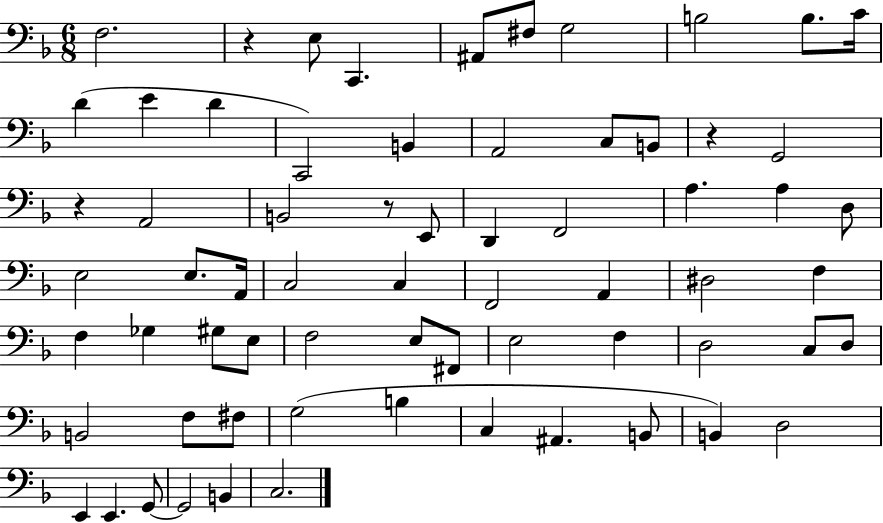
F3/h. R/q E3/e C2/q. A#2/e F#3/e G3/h B3/h B3/e. C4/s D4/q E4/q D4/q C2/h B2/q A2/h C3/e B2/e R/q G2/h R/q A2/h B2/h R/e E2/e D2/q F2/h A3/q. A3/q D3/e E3/h E3/e. A2/s C3/h C3/q F2/h A2/q D#3/h F3/q F3/q Gb3/q G#3/e E3/e F3/h E3/e F#2/e E3/h F3/q D3/h C3/e D3/e B2/h F3/e F#3/e G3/h B3/q C3/q A#2/q. B2/e B2/q D3/h E2/q E2/q. G2/e G2/h B2/q C3/h.